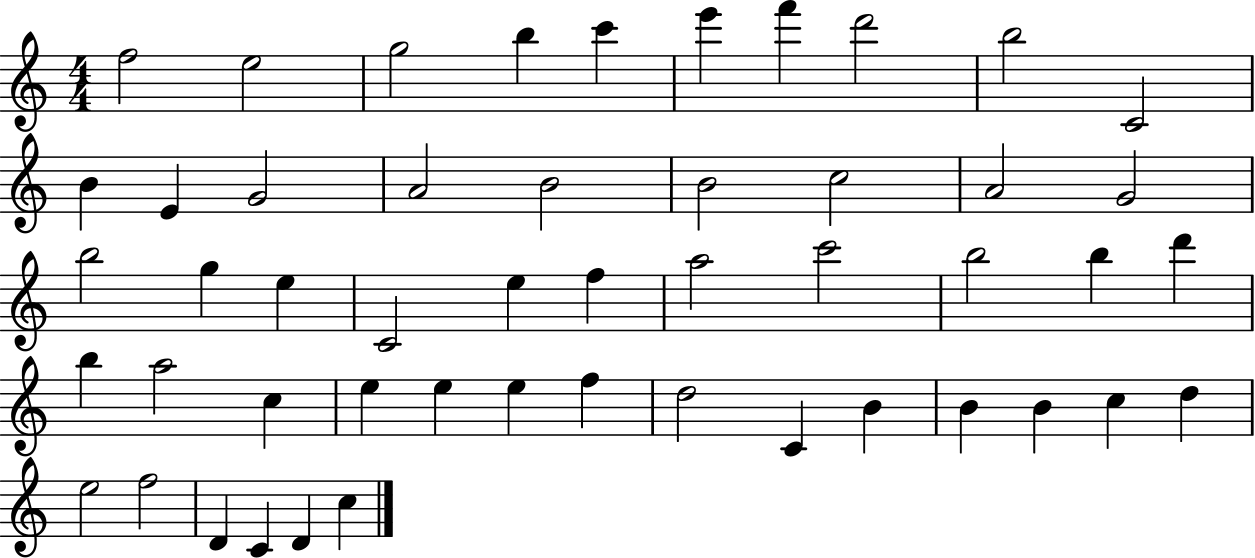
F5/h E5/h G5/h B5/q C6/q E6/q F6/q D6/h B5/h C4/h B4/q E4/q G4/h A4/h B4/h B4/h C5/h A4/h G4/h B5/h G5/q E5/q C4/h E5/q F5/q A5/h C6/h B5/h B5/q D6/q B5/q A5/h C5/q E5/q E5/q E5/q F5/q D5/h C4/q B4/q B4/q B4/q C5/q D5/q E5/h F5/h D4/q C4/q D4/q C5/q